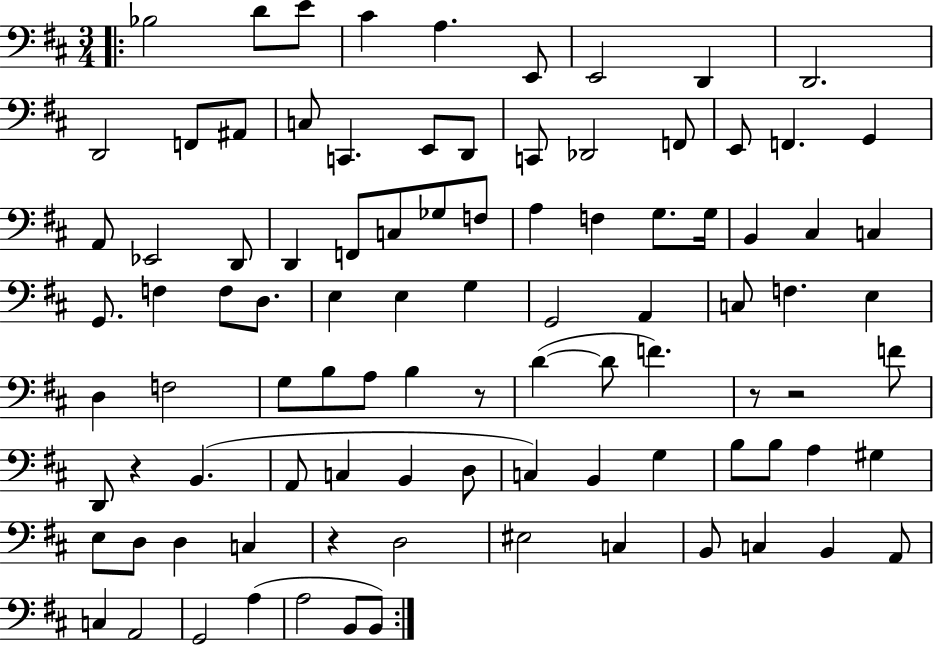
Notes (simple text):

Bb3/h D4/e E4/e C#4/q A3/q. E2/e E2/h D2/q D2/h. D2/h F2/e A#2/e C3/e C2/q. E2/e D2/e C2/e Db2/h F2/e E2/e F2/q. G2/q A2/e Eb2/h D2/e D2/q F2/e C3/e Gb3/e F3/e A3/q F3/q G3/e. G3/s B2/q C#3/q C3/q G2/e. F3/q F3/e D3/e. E3/q E3/q G3/q G2/h A2/q C3/e F3/q. E3/q D3/q F3/h G3/e B3/e A3/e B3/q R/e D4/q D4/e F4/q. R/e R/h F4/e D2/e R/q B2/q. A2/e C3/q B2/q D3/e C3/q B2/q G3/q B3/e B3/e A3/q G#3/q E3/e D3/e D3/q C3/q R/q D3/h E#3/h C3/q B2/e C3/q B2/q A2/e C3/q A2/h G2/h A3/q A3/h B2/e B2/e